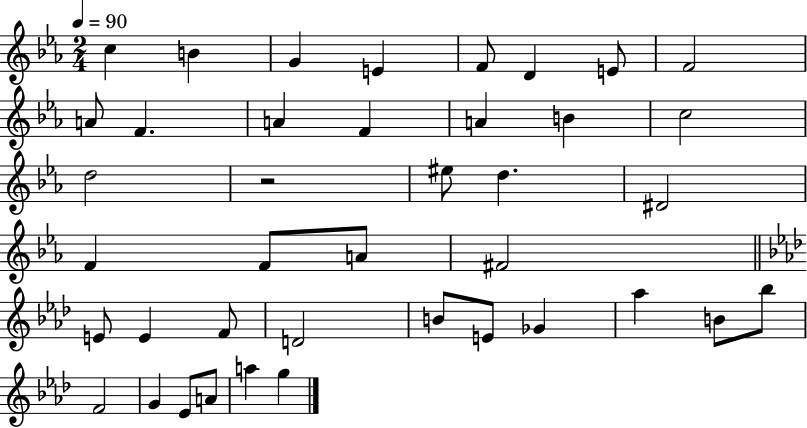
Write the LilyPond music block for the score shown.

{
  \clef treble
  \numericTimeSignature
  \time 2/4
  \key ees \major
  \tempo 4 = 90
  c''4 b'4 | g'4 e'4 | f'8 d'4 e'8 | f'2 | \break a'8 f'4. | a'4 f'4 | a'4 b'4 | c''2 | \break d''2 | r2 | eis''8 d''4. | dis'2 | \break f'4 f'8 a'8 | fis'2 | \bar "||" \break \key aes \major e'8 e'4 f'8 | d'2 | b'8 e'8 ges'4 | aes''4 b'8 bes''8 | \break f'2 | g'4 ees'8 a'8 | a''4 g''4 | \bar "|."
}